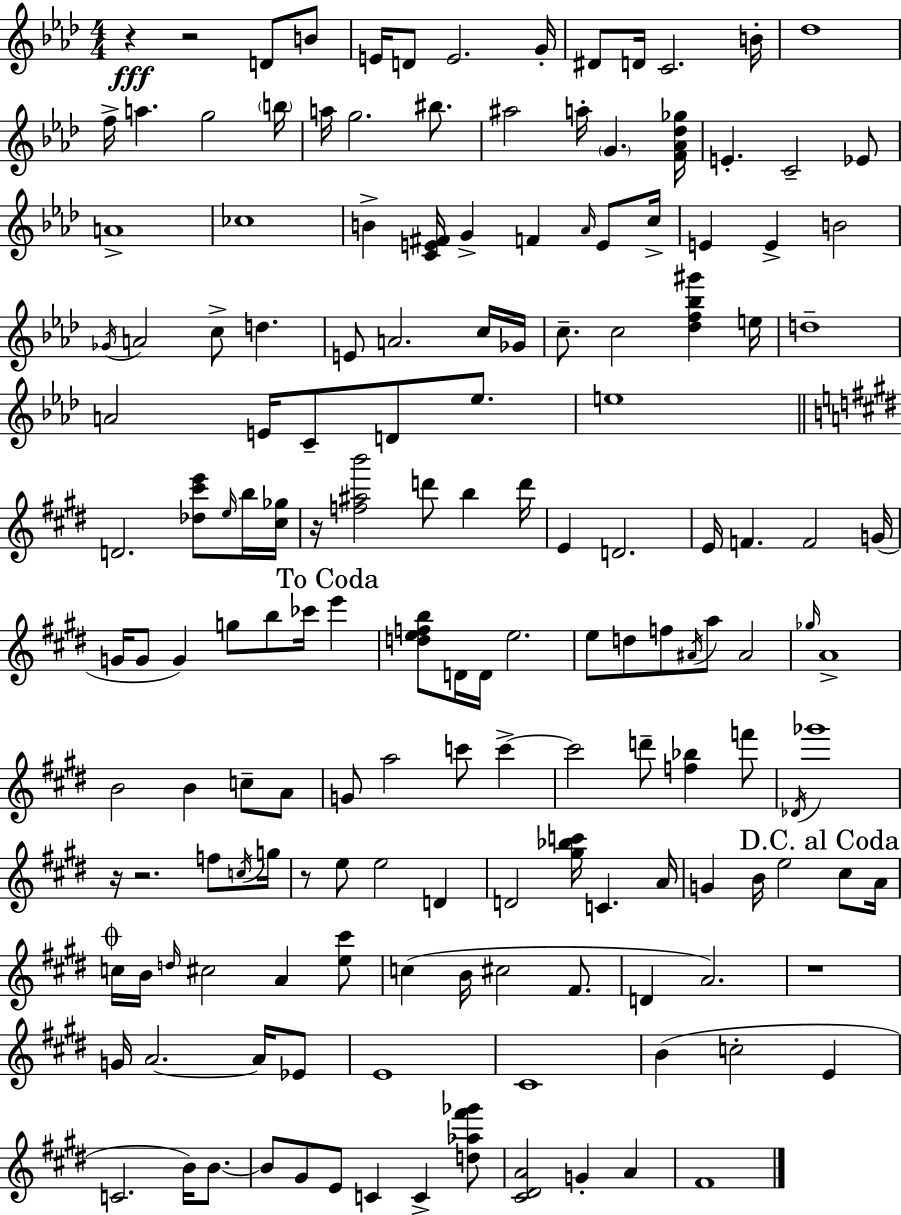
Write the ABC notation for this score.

X:1
T:
M:4/4
L:1/8
K:Fm
!fff!z2 z4 =D =B | =E/2 =D =E6 .G/2 | ^D =D/2 C6 .=B/2 | d8 |
!accent!f/2 =a3 g4 =b/2 | =a/2 g6 ^b3/2 | ^a4 .=a/2 G3 [F_Ad_g]/2 | .=E3 !tenuto!C4 _E |
!accent!=A8 | _c8 | !accent!=B2 [C=E^F]/2 !accent!G2 =F2 {A/2} =E !accent!c/2 | =E2 !accent!=E2 =B4 |
{/_G/2} =A4 !accent!c =d3 | =E =A6 c/2 _G/2 | !tenuto!c3/2 c4 [dfb^g']2 =e/2 | !tenuto!=d8 |
=A4 =E/2 !tenuto!C =D _e3/2 | =e8 ||
K:E
=D6 [_dc'e'] {e/2} b/2 [c_g]/2 | z/2 [=f^ab']4 =d' b2 =d'/2 | E2 =D6 | E/2 =F3 =F4 (=G/2 |
=G/2 =G =G2) =g b _c'/2 e'2 "^To Coda"| [=de=fb] =D/2 =D/2 e6 | e =d =f {/^A/2} =a ^A4 | {_g/2} !accent!A8 |
B4 B2 !tenuto!=c A | =G a4 =c' !accent!=c'2- | =c'4 !tenuto!=d' [=f_b]2 =f' | {/_D/2} _g'8 |
z/2 z6 =f {/=c/2} =g/2 | z e e4 =D2 | =D4 [g_b=c']/2 =C3 A/2 | =G2 B/2 e4 c A/2 "^D.C. al Coda"|
!coda!=c/2 B/2 {=d/2} ^c4 A2 [e^c'] | (=c2 B/2 ^c4 F3/2 | =D2 A6) | z8 |
=G/2 A6- A/2 _E | E8 | C8 | (B2 .=c4 E2 |
=C6 B/2) B3/2- | B G E =C2 !accent!=C2 [=d_af'_g'] | [CDA]4 .=G2 A2 | F8 |]